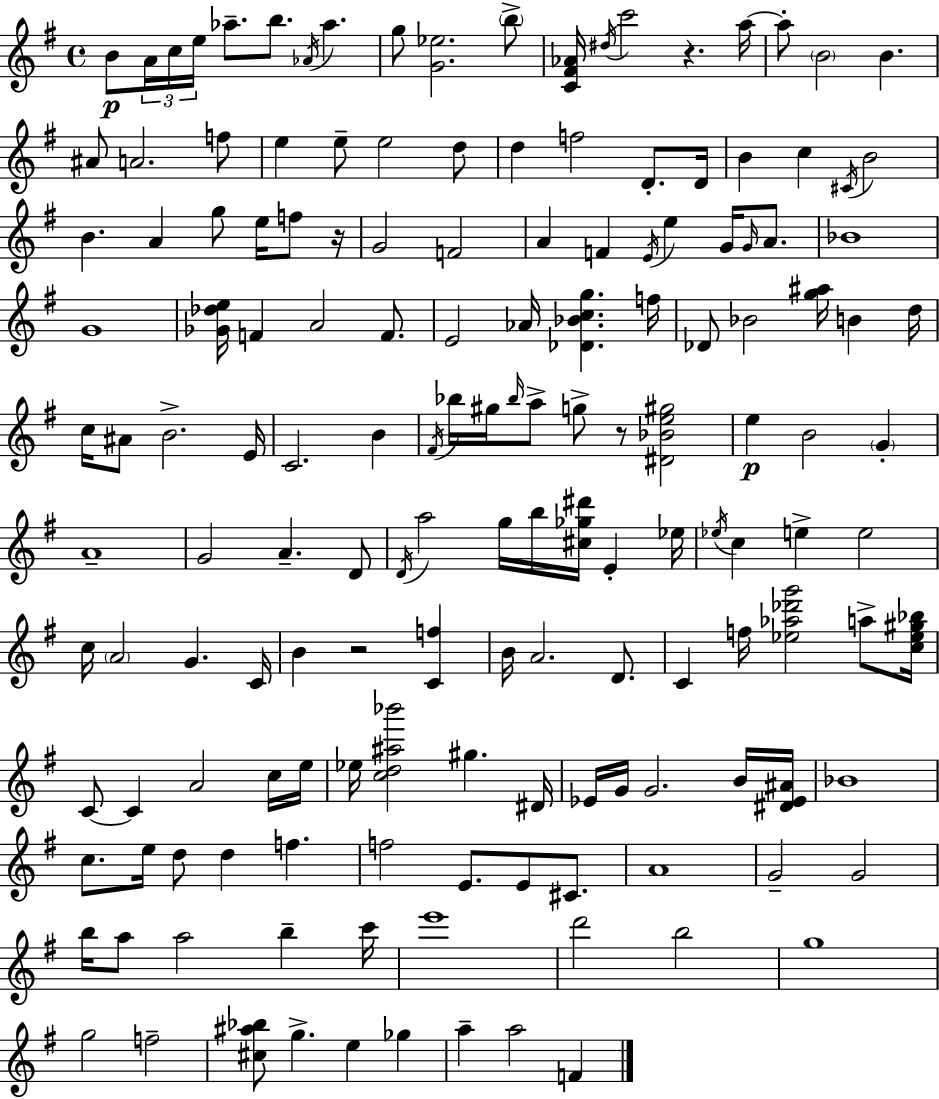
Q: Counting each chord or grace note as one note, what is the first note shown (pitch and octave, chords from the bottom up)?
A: B4